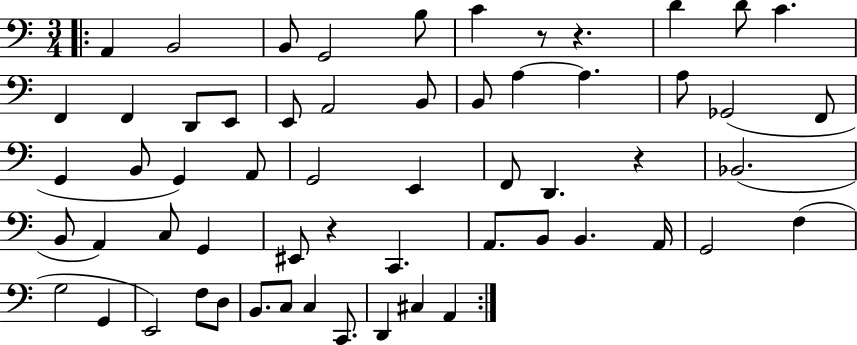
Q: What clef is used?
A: bass